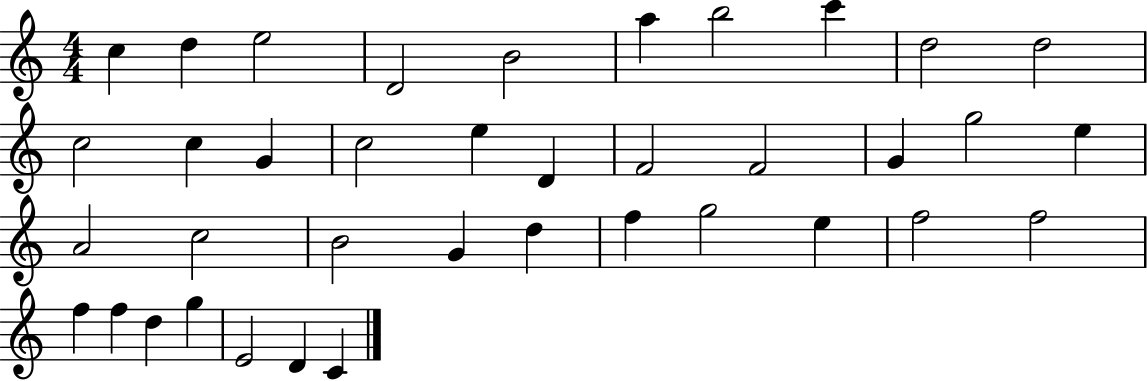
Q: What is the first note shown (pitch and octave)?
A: C5